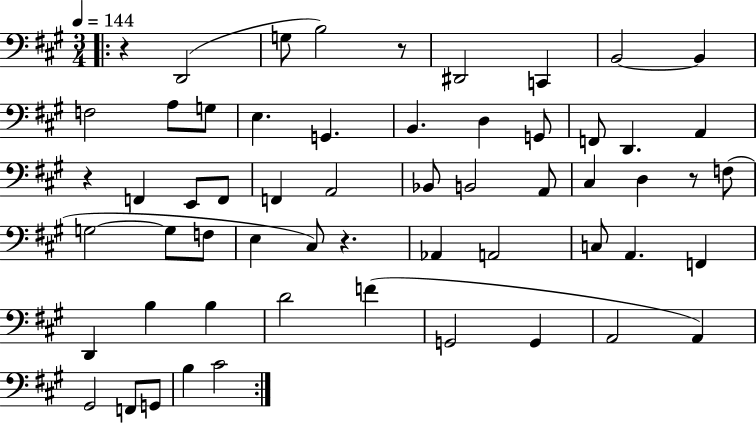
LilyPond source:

{
  \clef bass
  \numericTimeSignature
  \time 3/4
  \key a \major
  \tempo 4 = 144
  \repeat volta 2 { \bar ".|:" r4 d,2( | g8 b2) r8 | dis,2 c,4 | b,2~ b,4 | \break f2 a8 g8 | e4. g,4. | b,4. d4 g,8 | f,8 d,4. a,4 | \break r4 f,4 e,8 f,8 | f,4 a,2 | bes,8 b,2 a,8 | cis4 d4 r8 f8( | \break g2~ g8 f8 | e4 cis8) r4. | aes,4 a,2 | c8 a,4. f,4 | \break d,4 b4 b4 | d'2 f'4( | g,2 g,4 | a,2 a,4) | \break gis,2 f,8 g,8 | b4 cis'2 | }
}